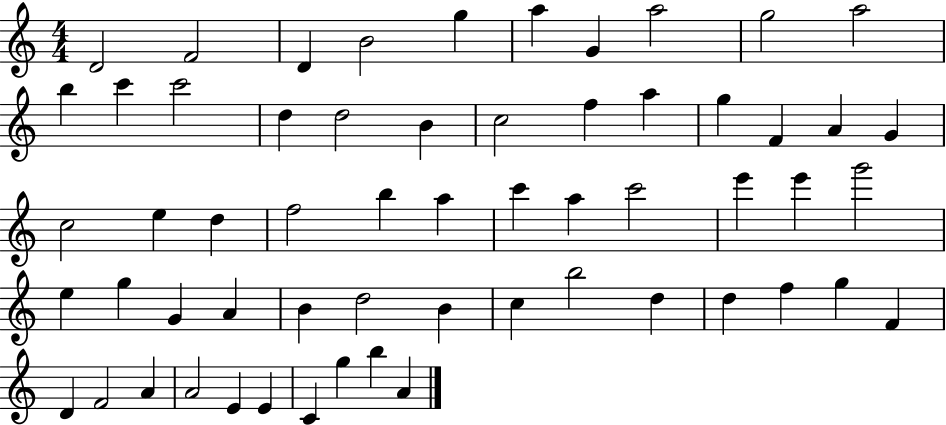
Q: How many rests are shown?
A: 0